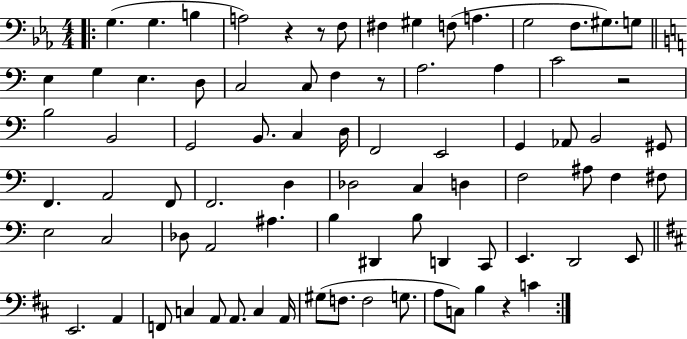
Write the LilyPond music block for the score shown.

{
  \clef bass
  \numericTimeSignature
  \time 4/4
  \key ees \major
  \repeat volta 2 { \bar ".|:" g4.( g4. b4 | a2) r4 r8 f8 | fis4 gis4 f8( a4. | g2 f8. gis8.) g8 | \break \bar "||" \break \key a \minor e4 g4 e4. d8 | c2 c8 f4 r8 | a2. a4 | c'2 r2 | \break b2 b,2 | g,2 b,8. c4 d16 | f,2 e,2 | g,4 aes,8 b,2 gis,8 | \break f,4. a,2 f,8 | f,2. d4 | des2 c4 d4 | f2 ais8 f4 fis8 | \break e2 c2 | des8 a,2 ais4. | b4 dis,4 b8 d,4 c,8 | e,4. d,2 e,8 | \break \bar "||" \break \key d \major e,2. a,4 | f,8 c4 a,8 a,8. c4 a,16 | gis8( f8. f2 g8. | a8 c8) b4 r4 c'4 | \break }
}